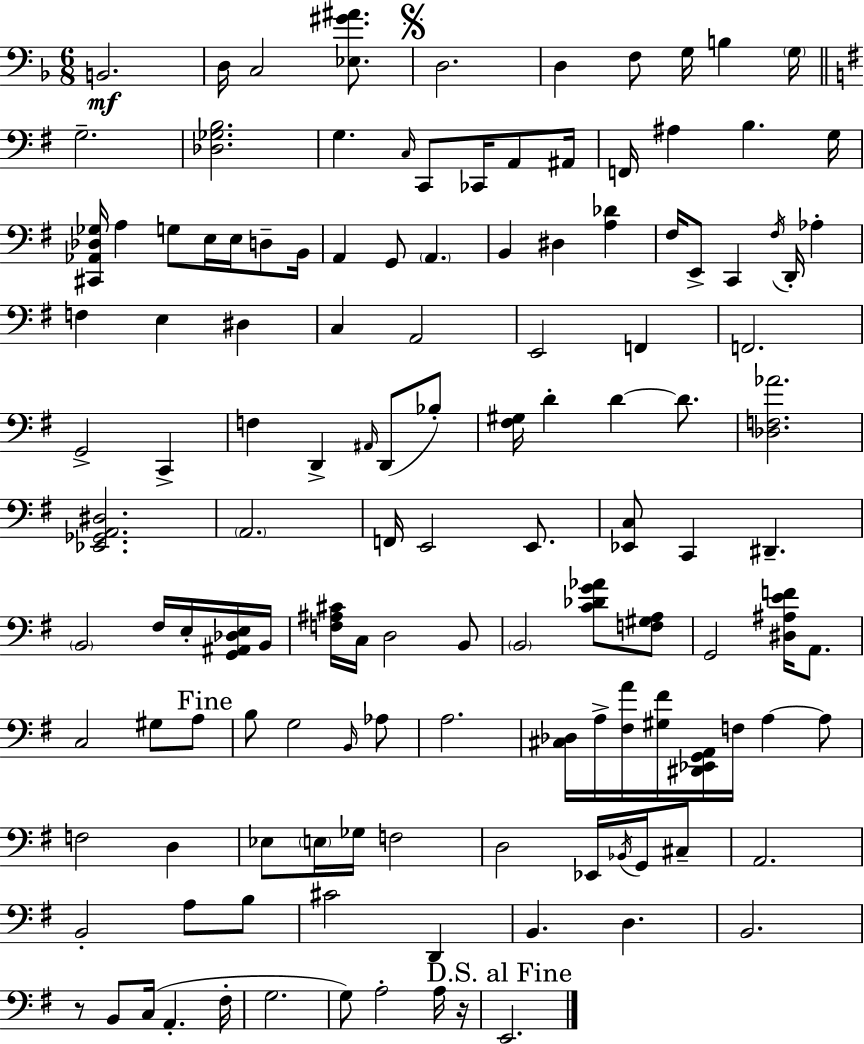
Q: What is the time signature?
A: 6/8